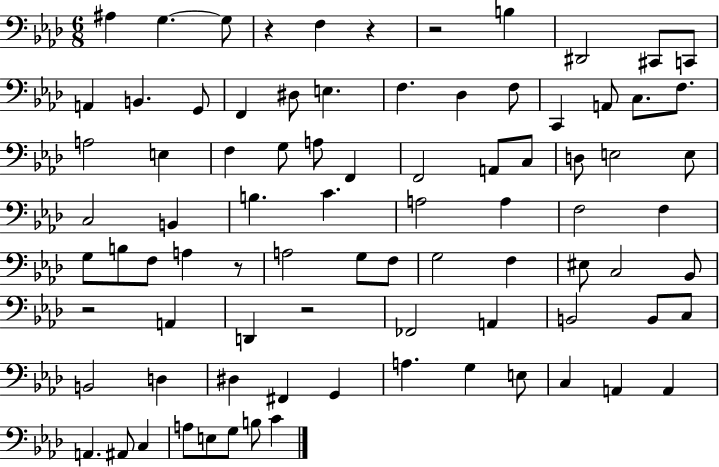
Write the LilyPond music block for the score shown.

{
  \clef bass
  \numericTimeSignature
  \time 6/8
  \key aes \major
  ais4 g4.~ g8 | r4 f4 r4 | r2 b4 | dis,2 cis,8 c,8 | \break a,4 b,4. g,8 | f,4 dis8 e4. | f4. des4 f8 | c,4 a,8 c8. f8. | \break a2 e4 | f4 g8 a8 f,4 | f,2 a,8 c8 | d8 e2 e8 | \break c2 b,4 | b4. c'4. | a2 a4 | f2 f4 | \break g8 b8 f8 a4 r8 | a2 g8 f8 | g2 f4 | eis8 c2 bes,8 | \break r2 a,4 | d,4 r2 | fes,2 a,4 | b,2 b,8 c8 | \break b,2 d4 | dis4 fis,4 g,4 | a4. g4 e8 | c4 a,4 a,4 | \break a,4. ais,8 c4 | a8 e8 g8 b8 c'4 | \bar "|."
}